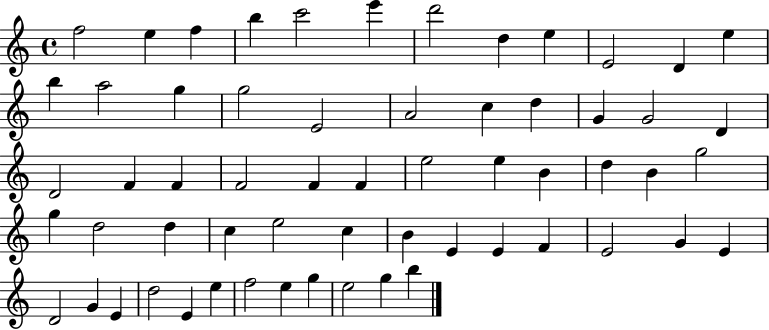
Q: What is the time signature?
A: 4/4